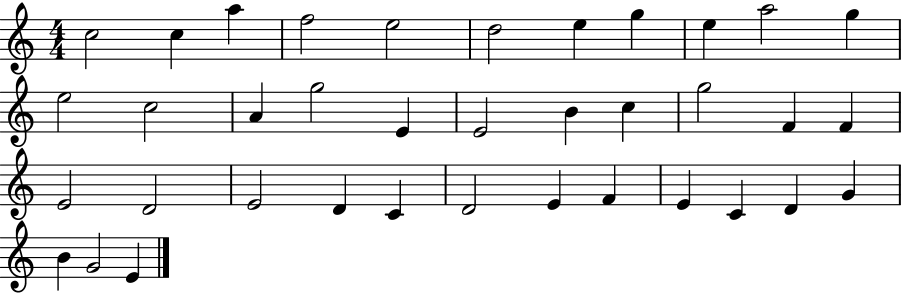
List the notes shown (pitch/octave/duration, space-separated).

C5/h C5/q A5/q F5/h E5/h D5/h E5/q G5/q E5/q A5/h G5/q E5/h C5/h A4/q G5/h E4/q E4/h B4/q C5/q G5/h F4/q F4/q E4/h D4/h E4/h D4/q C4/q D4/h E4/q F4/q E4/q C4/q D4/q G4/q B4/q G4/h E4/q